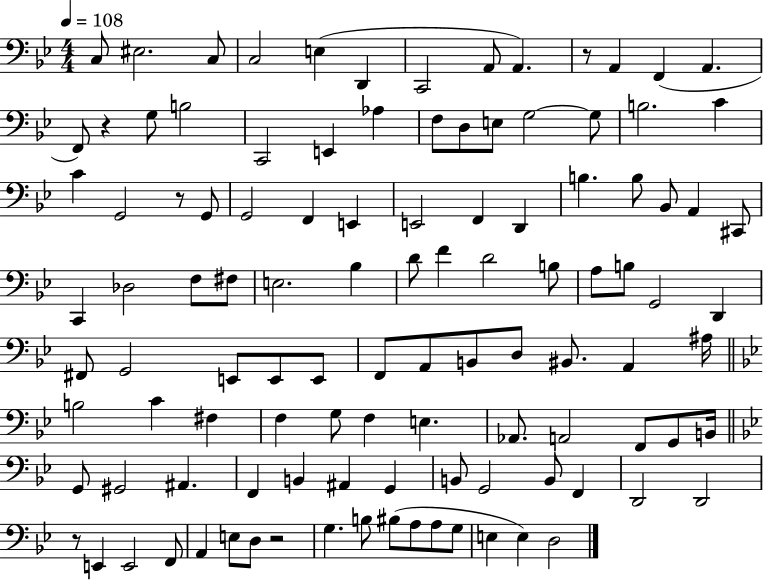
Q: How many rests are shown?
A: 5